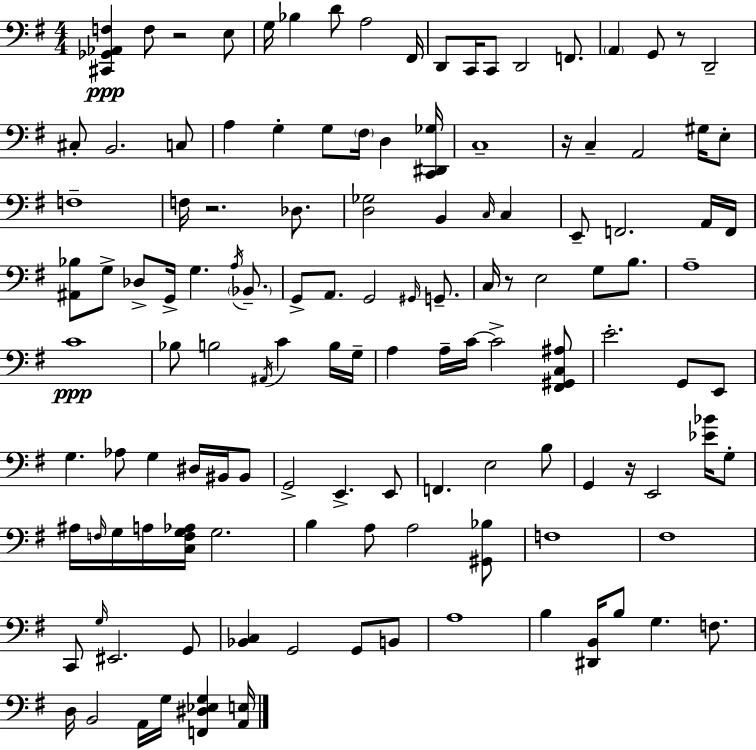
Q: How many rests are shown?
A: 6